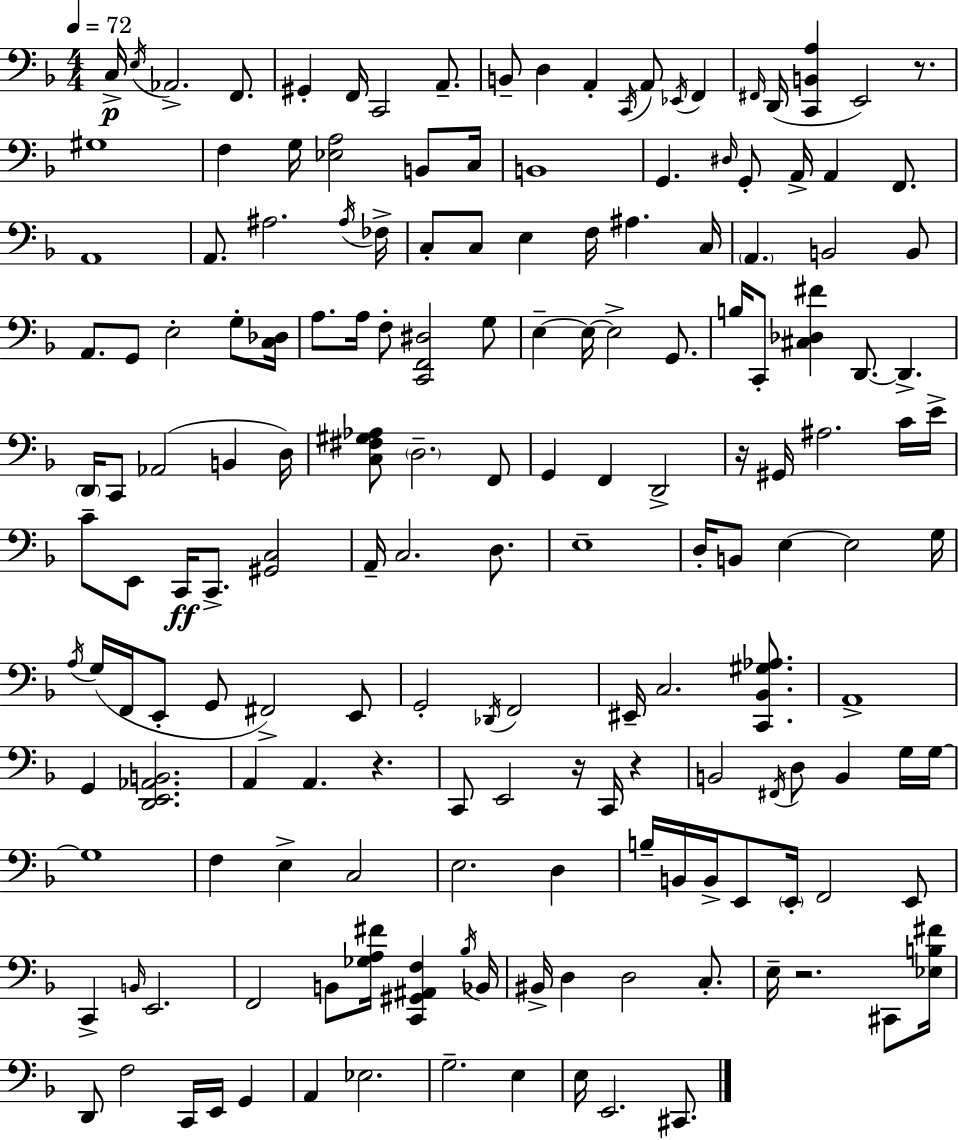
C3/s {E3/s} Ab2/h. F2/e. G#2/q F2/s C2/h A2/e. B2/e D3/q A2/q {C2/s} A2/e {Eb2/s} F2/q {F#2/s} D2/s [C2,B2,A3]/q E2/h R/e. G#3/w F3/q G3/s [Eb3,A3]/h B2/e C3/s B2/w G2/q. {D#3/s} G2/e A2/s A2/q F2/e. A2/w A2/e. A#3/h. {A#3/s} Fb3/s C3/e C3/e E3/q F3/s A#3/q. C3/s A2/q. B2/h B2/e A2/e. G2/e E3/h G3/e [C3,Db3]/s A3/e. A3/s F3/e [C2,F2,D#3]/h G3/e E3/q E3/s E3/h G2/e. B3/s C2/e [C#3,Db3,F#4]/q D2/e. D2/q. D2/s C2/e Ab2/h B2/q D3/s [C3,F#3,G#3,Ab3]/e D3/h. F2/e G2/q F2/q D2/h R/s G#2/s A#3/h. C4/s E4/s C4/e E2/e C2/s C2/e. [G#2,C3]/h A2/s C3/h. D3/e. E3/w D3/s B2/e E3/q E3/h G3/s {A3/s} G3/s F2/s E2/e G2/e F#2/h E2/e G2/h {Db2/s} F2/h E#2/s C3/h. [C2,Bb2,G#3,Ab3]/e. A2/w G2/q [D2,E2,Ab2,B2]/h. A2/q A2/q. R/q. C2/e E2/h R/s C2/s R/q B2/h {F#2/s} D3/e B2/q G3/s G3/s G3/w F3/q E3/q C3/h E3/h. D3/q B3/s B2/s B2/s E2/e E2/s F2/h E2/e C2/q {B2/s} E2/h. F2/h B2/e [Gb3,A3,F#4]/s [C2,G#2,A#2,F3]/q {Bb3/s} Bb2/s B#2/s D3/q D3/h C3/e. E3/s R/h. C#2/e [Eb3,B3,F#4]/s D2/e F3/h C2/s E2/s G2/q A2/q Eb3/h. G3/h. E3/q E3/s E2/h. C#2/e.